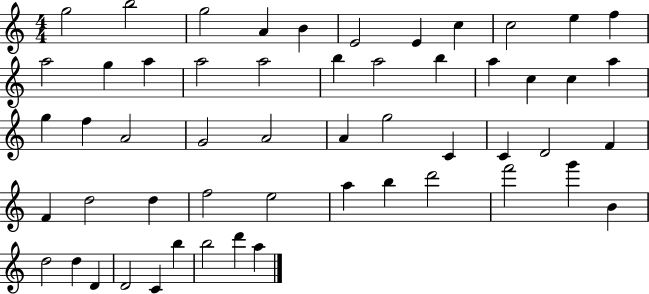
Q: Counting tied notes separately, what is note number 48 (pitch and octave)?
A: D4